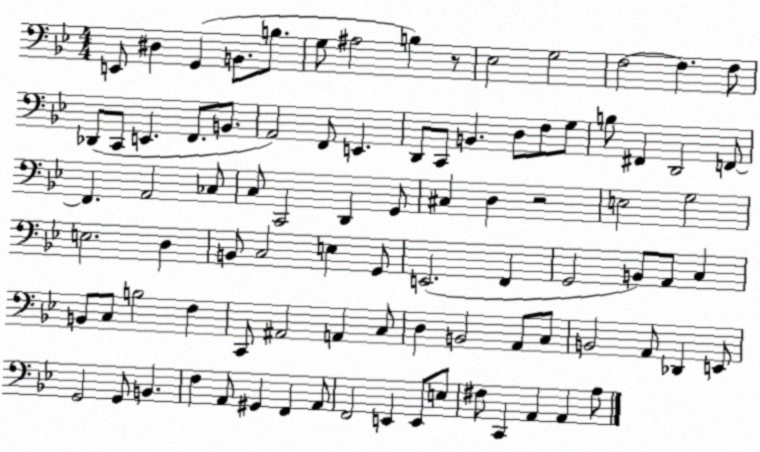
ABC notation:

X:1
T:
M:4/4
L:1/8
K:Bb clef=bass
=E,, ^D,2 (G,,2 =B,,3/2 =B,3/2 | G, ^A,4 =B,2) z | E,4 G,4 | F,4- F,3 F, |
(_D,, C,, =E,,3 F,,3/2 =B,,3/2 | A,,4) F,, =E,,3 | D,, C,, =B,,3 D, F, G, | =B, ^F,,2 D,,4 =F,,- |
F,,3 A,,4 _C, | C, C,,4 D,,2 G,, | ^C,2 D,2 z4 | =E,4 G,4 |
=E,6 D,2 | =B,, C,4 =E,2 G,, | (=E,,6 F,,2 | G,,4 =B,,) A,, C,2 |
=B,, C, =B,4 F,2 | C,, ^A,,4 =A,,2 C, | D,2 =B,,4 A,, C, | =B,,4 A,, _D,,2 =E,, |
G,,4 G,, =B,,3 | F,2 A,, ^G,,2 F,,2 A,, | F,,4 =E,,2 =E,, =E, | ^F, C,,2 A,,2 A,,2 A, |]